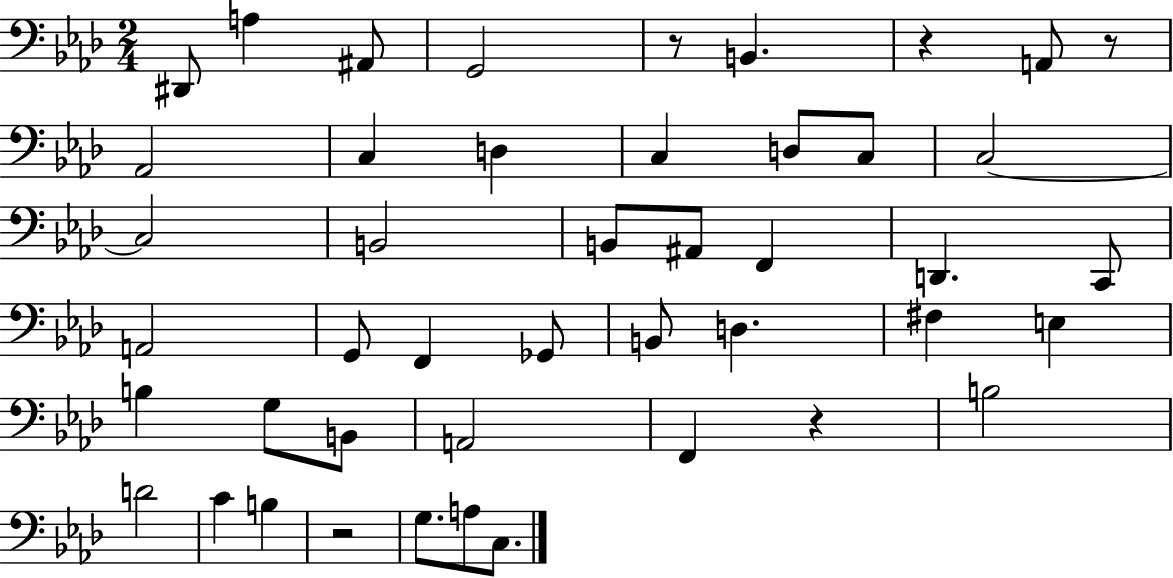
{
  \clef bass
  \numericTimeSignature
  \time 2/4
  \key aes \major
  dis,8 a4 ais,8 | g,2 | r8 b,4. | r4 a,8 r8 | \break aes,2 | c4 d4 | c4 d8 c8 | c2~ | \break c2 | b,2 | b,8 ais,8 f,4 | d,4. c,8 | \break a,2 | g,8 f,4 ges,8 | b,8 d4. | fis4 e4 | \break b4 g8 b,8 | a,2 | f,4 r4 | b2 | \break d'2 | c'4 b4 | r2 | g8. a8 c8. | \break \bar "|."
}